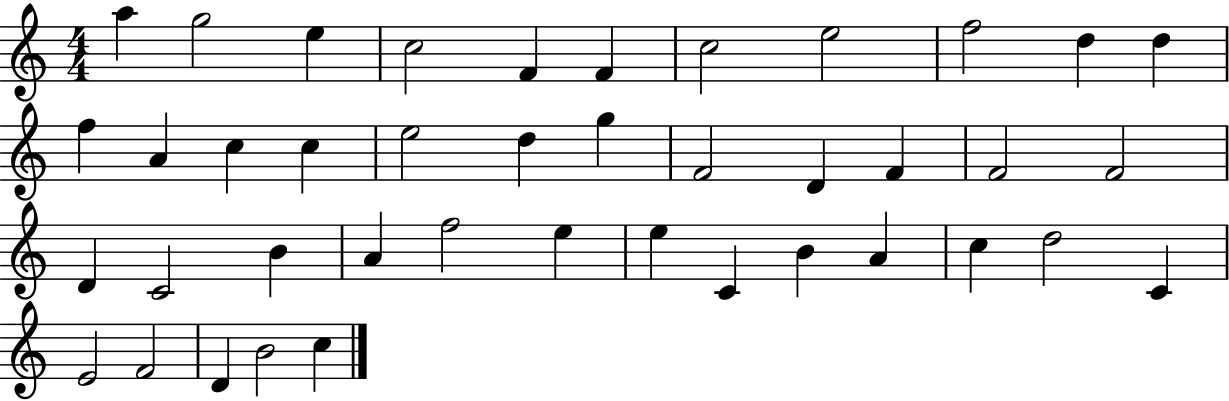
{
  \clef treble
  \numericTimeSignature
  \time 4/4
  \key c \major
  a''4 g''2 e''4 | c''2 f'4 f'4 | c''2 e''2 | f''2 d''4 d''4 | \break f''4 a'4 c''4 c''4 | e''2 d''4 g''4 | f'2 d'4 f'4 | f'2 f'2 | \break d'4 c'2 b'4 | a'4 f''2 e''4 | e''4 c'4 b'4 a'4 | c''4 d''2 c'4 | \break e'2 f'2 | d'4 b'2 c''4 | \bar "|."
}